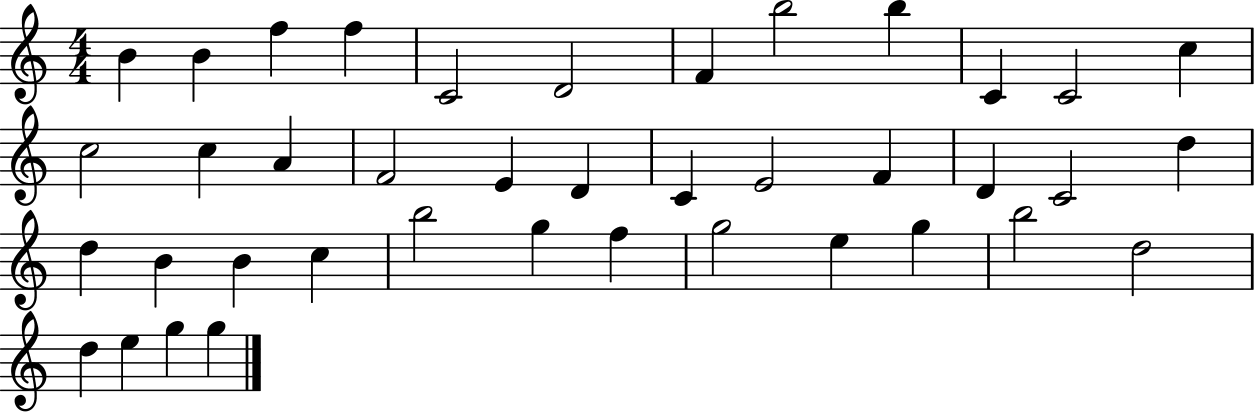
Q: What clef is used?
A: treble